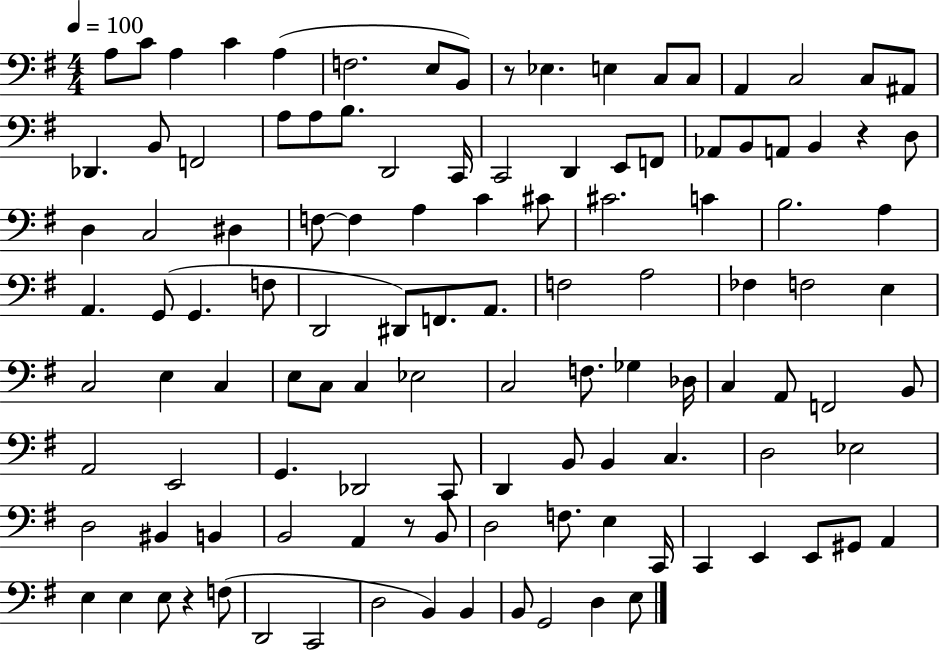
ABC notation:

X:1
T:
M:4/4
L:1/8
Q:1/4=100
K:G clef=bass
A, C A,2 C2 (A,2 | =F,6 E, B,,) | z _E,3 =E,2 C, C, | A,,2 C,4 C, ^A,, |
_D,,3 B,, =F,,4 | A, A, B,3/2 D,,4 C,,/2 | C,,4 D,,2 E,, =F,, | _A,, B,, =A,, B,,2 z2 D, |
D,2 C,4 ^D,2 | =F,- =F,2 A,2 C2 ^C | ^C6 =C2 | B,6 A,2 |
A,,3 (G,, G,,3 =F, | D,,4 ^D,,) =F,,3/2 A,,3/2 | =F,4 A,4 | _F,2 =F,4 E,2 |
C,4 E,2 C,2 | E, C, C,2 _E,4 | C,4 =F,3/2 _G,2 _D,/2 | C,2 A,, =F,,4 B,, |
A,,4 E,,4 | G,,3 _D,,4 C,, | D,,2 B,, B,,2 C,3 | D,4 _E,4 |
D,4 ^B,,2 =B,,2 | B,,4 A,,2 z B,, | D,4 =F,3/2 E,2 C,,/2 | C,,2 E,,2 E,, ^G,, A,,2 |
E,2 E,2 E, z2 (=F, | D,,4 C,,4 | D,4 B,,2) B,,2 | B,, G,,4 D,2 E, |]